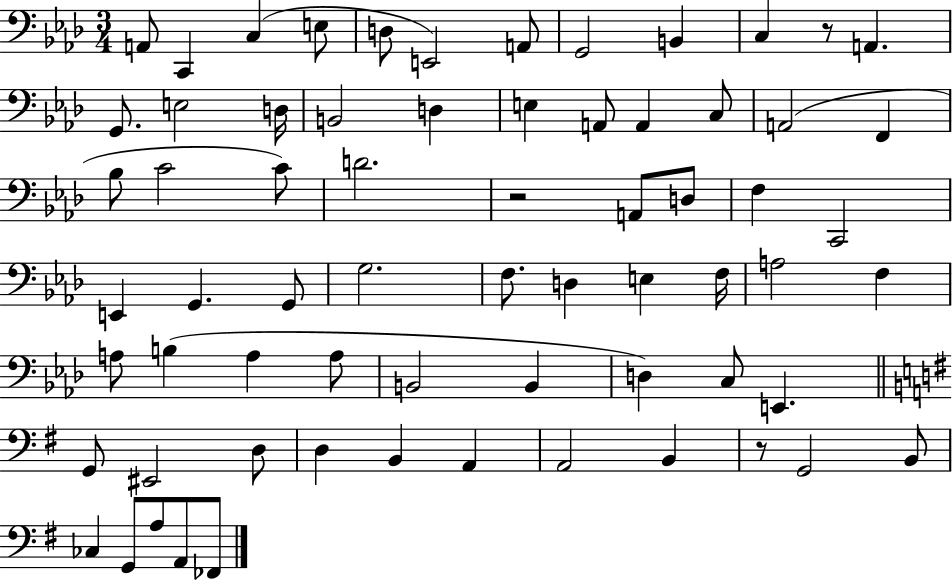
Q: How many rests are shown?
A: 3